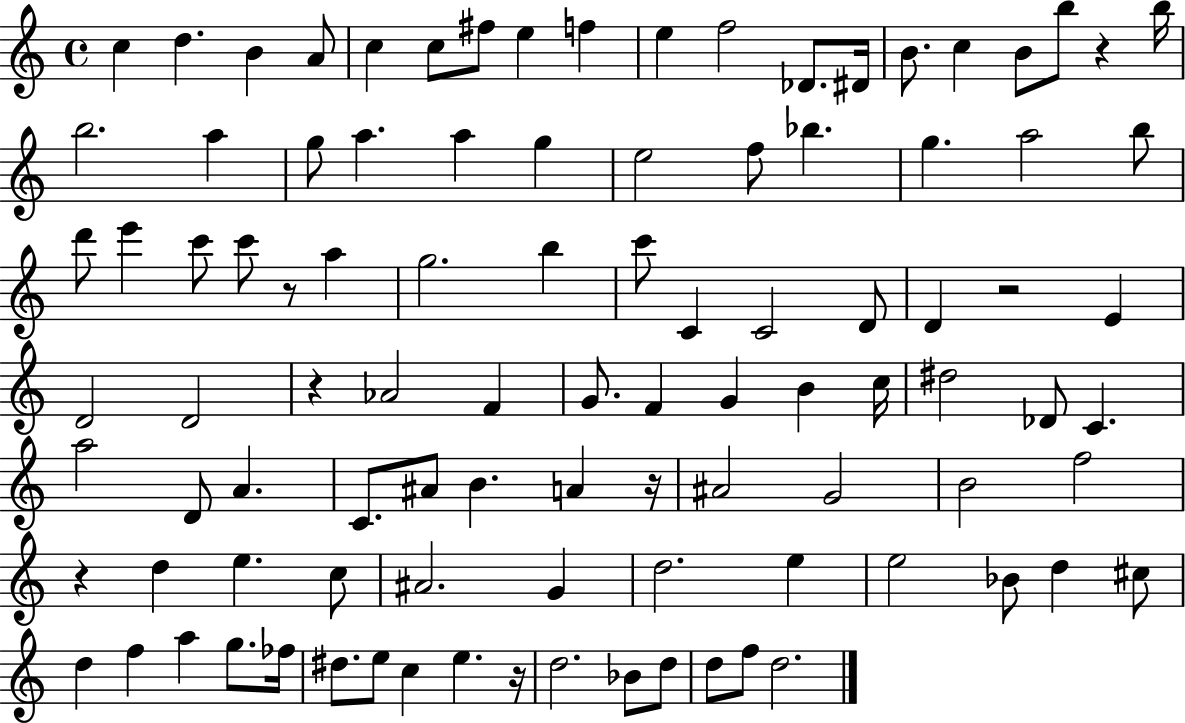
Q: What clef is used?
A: treble